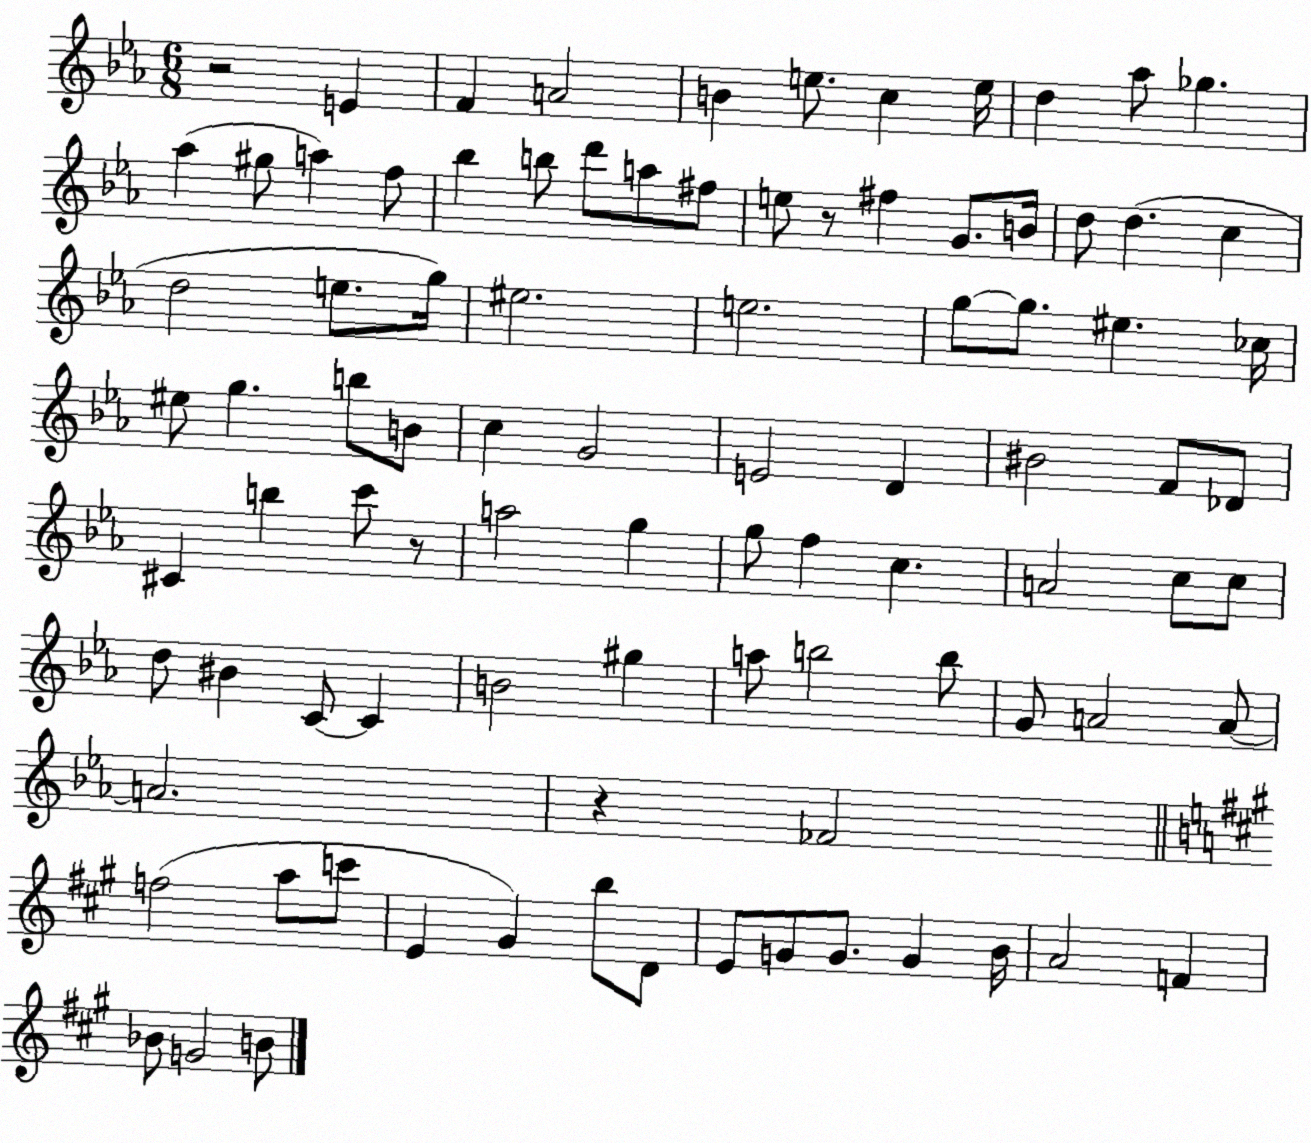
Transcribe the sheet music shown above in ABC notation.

X:1
T:
M:6/8
L:1/8
K:Eb
z4 =E2 | F2 =A4 | =B2 =e3/2 c2 =e/2 | d2 a _g3 |
(a2 ^g =a2) f | b2 =b d' =a ^f | =e z ^f2 G3/2 =B/2 | d (d3 c2 |
d4 =e3/2 g/2) | ^e6 | =e6 | g- g3/2 ^e3 _c/2 |
^e g3 =b =B | c2 G4 | =E4 D2 | ^B4 F _D |
^C2 =b2 =c' z | =a4 g2 | g f2 c3 | =A4 c c |
d ^B2 C- C2 | =B4 ^g2 | =a =b4 =b | G =A4 =A- |
=A6 | z2 _F4 ||
K:A
(=f4 a =c' | E2 G2) b D | E =G =G3/2 =G2 B/2 | A4 =F2 |
_B =G4 =B |]